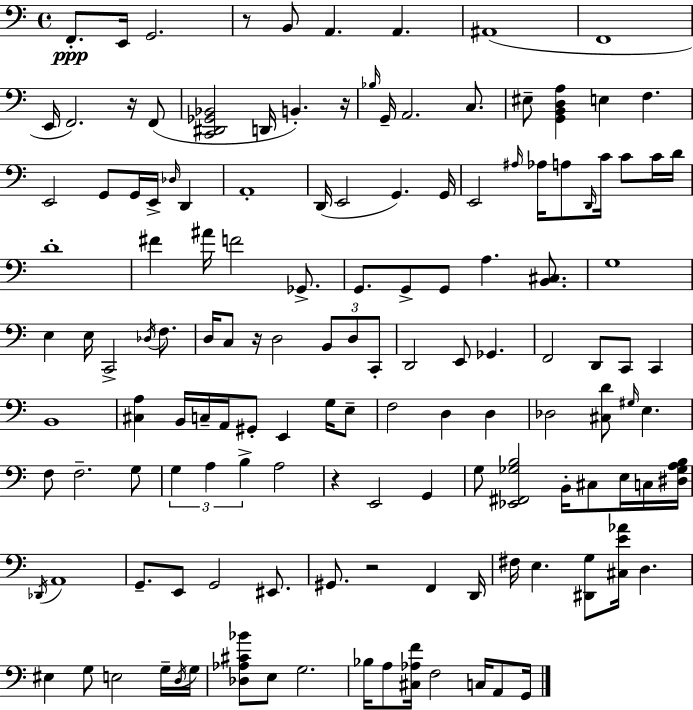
{
  \clef bass
  \time 4/4
  \defaultTimeSignature
  \key c \major
  f,8.-.\ppp e,16 g,2. | r8 b,8 a,4. a,4. | ais,1( | f,1 | \break e,16 f,2.) r16 f,8( | <c, dis, ges, bes,>2 d,16 b,4.-.) r16 | \grace { bes16 } g,16-- a,2. c8. | eis8-- <g, b, d a>4 e4 f4. | \break e,2 g,8 g,16 e,16-> \grace { des16 } d,4 | a,1-. | d,16( e,2 g,4.) g,16 | e,2 \grace { ais16 } aes16 a8 \grace { d,16 } c'16 c'8 c'16 d'16 | \break d'1-. | fis'4 ais'16 f'2 ges,8.-> | g,8. g,8-> g,8 a4. <b, cis>8. | g1 | \break e4 e16 c,2-> \acciaccatura { des16 } f8. | d16 c8 r16 d2 \tuplet 3/2 { b,8 d8 c,8-. } | d,2 e,8 ges,4. | f,2 d,8 c,8 c,4 | \break b,1 | <cis a>4 b,16 c16-- a,16 gis,8-. e,4 g16 e8-- | f2 d4 d4 | des2 <cis d'>8 \grace { gis16 } e4. | \break f8 f2.-- g8 | \tuplet 3/2 { g4 a4 b4-> } a2 | r4 e,2 g,4 | g8 <ees, fis, ges b>2 b,16-. cis8 e16 c16 <dis ges a b>16 | \break \acciaccatura { des,16 } a,1 | g,8.-- e,8 g,2 eis,8. | gis,8. r2 f,4 d,16 | fis16 e4. <dis, g>8 <cis e' aes'>16 d4. | \break eis4 g8 e2 g16-- \acciaccatura { d16 } g16 | <des aes cis' bes'>8 e8 g2. | bes16 a8 <cis aes f'>16 f2 c16 a,8 g,16 | \bar "|."
}